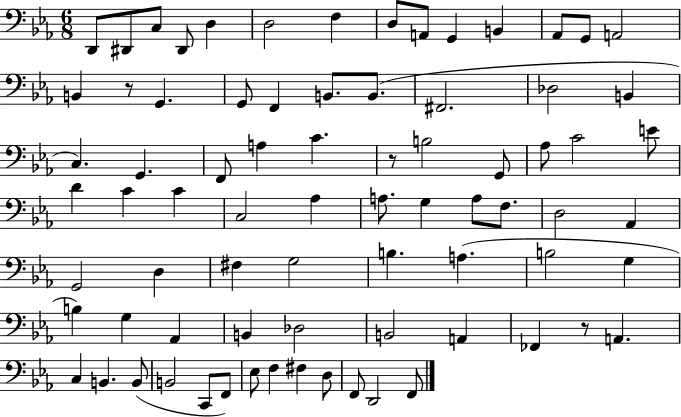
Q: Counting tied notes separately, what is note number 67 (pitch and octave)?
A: F2